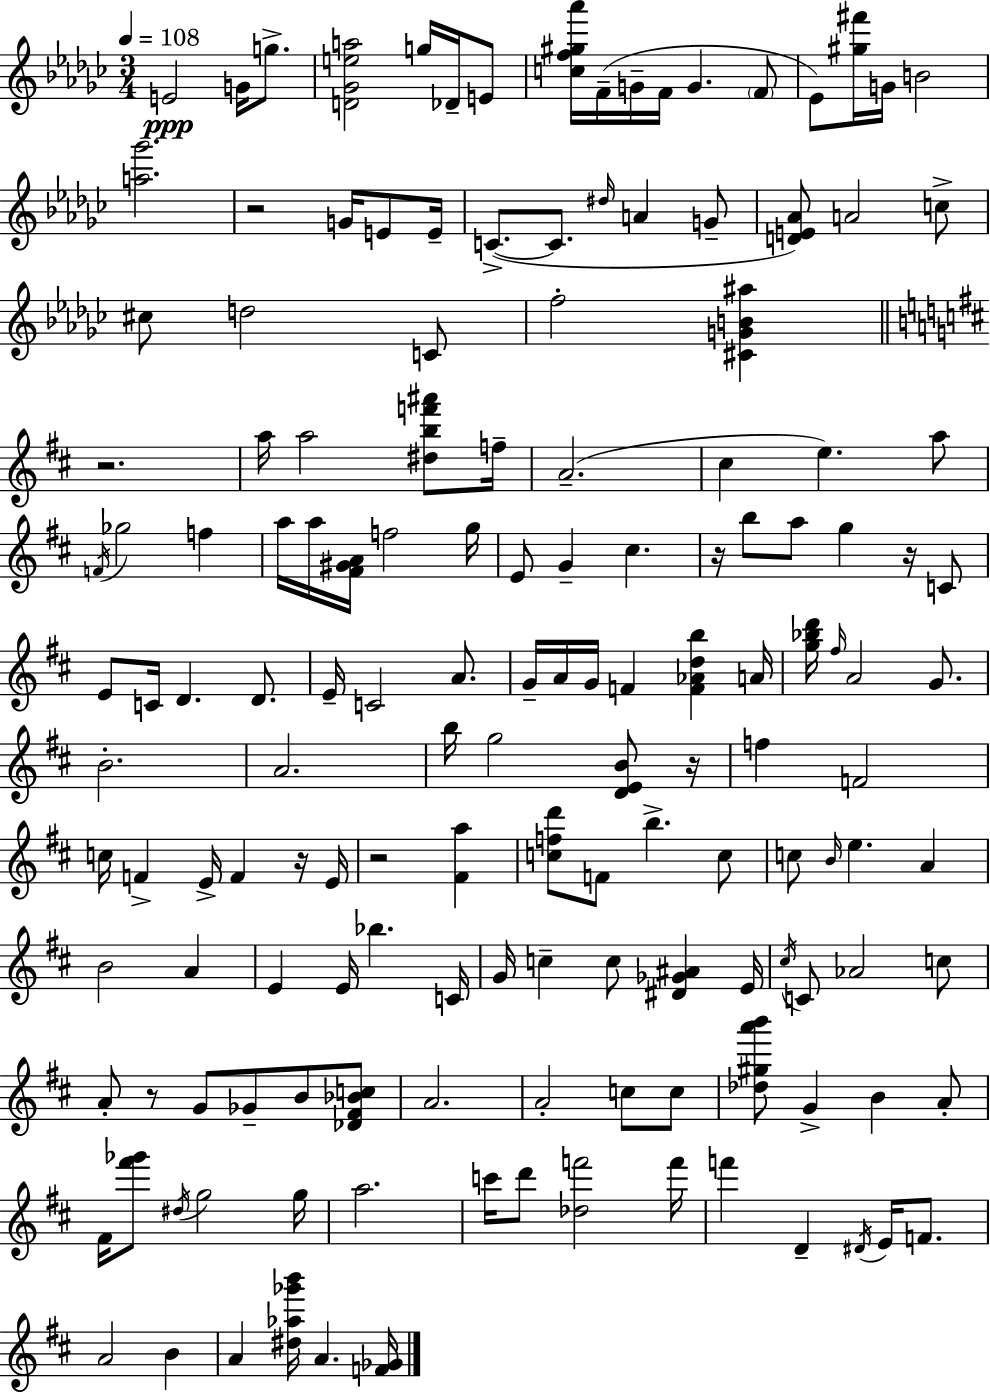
{
  \clef treble
  \numericTimeSignature
  \time 3/4
  \key ees \minor
  \tempo 4 = 108
  e'2\ppp g'16 g''8.-> | <d' ges' e'' a''>2 g''16 des'16-- e'8 | <c'' f'' gis'' aes'''>16 f'16--( g'16-- f'16 g'4. \parenthesize f'8 | ees'8) <gis'' fis'''>16 g'16 b'2 | \break <a'' ges'''>2. | r2 g'16 e'8 e'16-- | c'8.->~( c'8. \grace { dis''16 } a'4 g'8-- | <d' e' aes'>8) a'2 c''8-> | \break cis''8 d''2 c'8 | f''2-. <cis' g' b' ais''>4 | \bar "||" \break \key b \minor r2. | a''16 a''2 <dis'' b'' f''' ais'''>8 f''16-- | a'2.--( | cis''4 e''4.) a''8 | \break \acciaccatura { f'16 } ges''2 f''4 | a''16 a''16 <fis' gis' a'>16 f''2 g''16 | e'8 g'4-- cis''4. | r16 b''8 a''8 g''4 r16 c'8 | \break e'8 c'16 d'4. d'8. | e'16-- c'2 a'8. | g'16-- a'16 g'16 f'4 <f' aes' d'' b''>4 a'16 | <g'' bes'' d'''>16 \grace { fis''16 } a'2 g'8. | \break b'2.-. | a'2. | b''16 g''2 <d' e' b'>8 r16 | f''4 f'2 | \break c''16 f'4-> e'16-> f'4 r16 e'16 | r2 <fis' a''>4 | <c'' f'' d'''>8 f'8 b''4.-> c''8 | c''8 \grace { b'16 } e''4. a'4 | \break b'2 a'4 | e'4 e'16 bes''4. c'16 | g'16 c''4-- c''8 <dis' ges' ais'>4 e'16 | \acciaccatura { cis''16 } c'8 aes'2 c''8 | \break a'8-. r8 g'8 ges'8-- b'8 <des' fis' bes' c''>8 | a'2. | a'2-. c''8 c''8 | <des'' gis'' a''' b'''>8 g'4-> b'4 a'8-. | \break fis'16 <fis''' ges'''>8 \acciaccatura { dis''16 } g''2 g''16 | a''2. | c'''16 d'''8 <des'' f'''>2 f'''16 | f'''4 d'4-- \acciaccatura { dis'16 } e'16 f'8. | \break a'2 b'4 | a'4 <dis'' aes'' ges''' b'''>16 a'4. <f' ges'>16 | \bar "|."
}